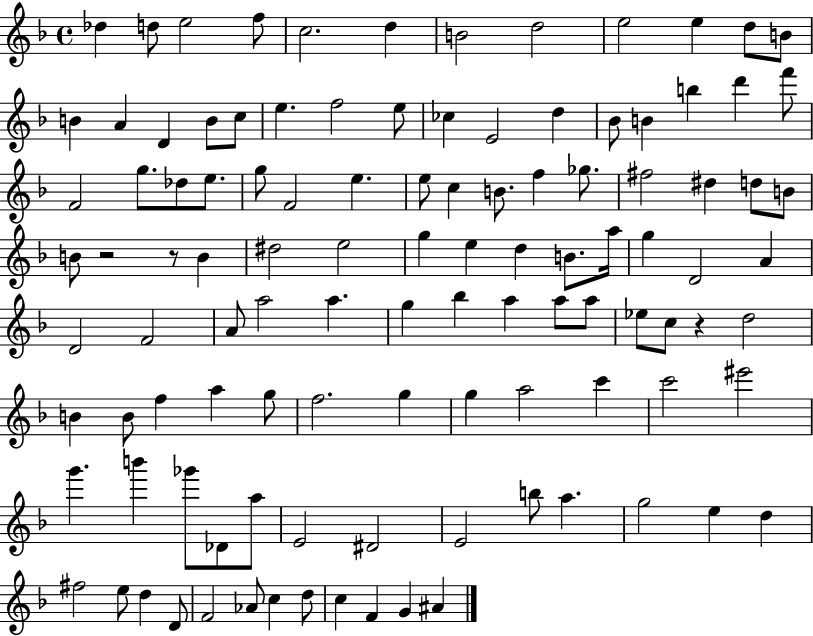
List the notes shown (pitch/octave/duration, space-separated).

Db5/q D5/e E5/h F5/e C5/h. D5/q B4/h D5/h E5/h E5/q D5/e B4/e B4/q A4/q D4/q B4/e C5/e E5/q. F5/h E5/e Cb5/q E4/h D5/q Bb4/e B4/q B5/q D6/q F6/e F4/h G5/e. Db5/e E5/e. G5/e F4/h E5/q. E5/e C5/q B4/e. F5/q Gb5/e. F#5/h D#5/q D5/e B4/e B4/e R/h R/e B4/q D#5/h E5/h G5/q E5/q D5/q B4/e. A5/s G5/q D4/h A4/q D4/h F4/h A4/e A5/h A5/q. G5/q Bb5/q A5/q A5/e A5/e Eb5/e C5/e R/q D5/h B4/q B4/e F5/q A5/q G5/e F5/h. G5/q G5/q A5/h C6/q C6/h E#6/h G6/q. B6/q Gb6/e Db4/e A5/e E4/h D#4/h E4/h B5/e A5/q. G5/h E5/q D5/q F#5/h E5/e D5/q D4/e F4/h Ab4/e C5/q D5/e C5/q F4/q G4/q A#4/q